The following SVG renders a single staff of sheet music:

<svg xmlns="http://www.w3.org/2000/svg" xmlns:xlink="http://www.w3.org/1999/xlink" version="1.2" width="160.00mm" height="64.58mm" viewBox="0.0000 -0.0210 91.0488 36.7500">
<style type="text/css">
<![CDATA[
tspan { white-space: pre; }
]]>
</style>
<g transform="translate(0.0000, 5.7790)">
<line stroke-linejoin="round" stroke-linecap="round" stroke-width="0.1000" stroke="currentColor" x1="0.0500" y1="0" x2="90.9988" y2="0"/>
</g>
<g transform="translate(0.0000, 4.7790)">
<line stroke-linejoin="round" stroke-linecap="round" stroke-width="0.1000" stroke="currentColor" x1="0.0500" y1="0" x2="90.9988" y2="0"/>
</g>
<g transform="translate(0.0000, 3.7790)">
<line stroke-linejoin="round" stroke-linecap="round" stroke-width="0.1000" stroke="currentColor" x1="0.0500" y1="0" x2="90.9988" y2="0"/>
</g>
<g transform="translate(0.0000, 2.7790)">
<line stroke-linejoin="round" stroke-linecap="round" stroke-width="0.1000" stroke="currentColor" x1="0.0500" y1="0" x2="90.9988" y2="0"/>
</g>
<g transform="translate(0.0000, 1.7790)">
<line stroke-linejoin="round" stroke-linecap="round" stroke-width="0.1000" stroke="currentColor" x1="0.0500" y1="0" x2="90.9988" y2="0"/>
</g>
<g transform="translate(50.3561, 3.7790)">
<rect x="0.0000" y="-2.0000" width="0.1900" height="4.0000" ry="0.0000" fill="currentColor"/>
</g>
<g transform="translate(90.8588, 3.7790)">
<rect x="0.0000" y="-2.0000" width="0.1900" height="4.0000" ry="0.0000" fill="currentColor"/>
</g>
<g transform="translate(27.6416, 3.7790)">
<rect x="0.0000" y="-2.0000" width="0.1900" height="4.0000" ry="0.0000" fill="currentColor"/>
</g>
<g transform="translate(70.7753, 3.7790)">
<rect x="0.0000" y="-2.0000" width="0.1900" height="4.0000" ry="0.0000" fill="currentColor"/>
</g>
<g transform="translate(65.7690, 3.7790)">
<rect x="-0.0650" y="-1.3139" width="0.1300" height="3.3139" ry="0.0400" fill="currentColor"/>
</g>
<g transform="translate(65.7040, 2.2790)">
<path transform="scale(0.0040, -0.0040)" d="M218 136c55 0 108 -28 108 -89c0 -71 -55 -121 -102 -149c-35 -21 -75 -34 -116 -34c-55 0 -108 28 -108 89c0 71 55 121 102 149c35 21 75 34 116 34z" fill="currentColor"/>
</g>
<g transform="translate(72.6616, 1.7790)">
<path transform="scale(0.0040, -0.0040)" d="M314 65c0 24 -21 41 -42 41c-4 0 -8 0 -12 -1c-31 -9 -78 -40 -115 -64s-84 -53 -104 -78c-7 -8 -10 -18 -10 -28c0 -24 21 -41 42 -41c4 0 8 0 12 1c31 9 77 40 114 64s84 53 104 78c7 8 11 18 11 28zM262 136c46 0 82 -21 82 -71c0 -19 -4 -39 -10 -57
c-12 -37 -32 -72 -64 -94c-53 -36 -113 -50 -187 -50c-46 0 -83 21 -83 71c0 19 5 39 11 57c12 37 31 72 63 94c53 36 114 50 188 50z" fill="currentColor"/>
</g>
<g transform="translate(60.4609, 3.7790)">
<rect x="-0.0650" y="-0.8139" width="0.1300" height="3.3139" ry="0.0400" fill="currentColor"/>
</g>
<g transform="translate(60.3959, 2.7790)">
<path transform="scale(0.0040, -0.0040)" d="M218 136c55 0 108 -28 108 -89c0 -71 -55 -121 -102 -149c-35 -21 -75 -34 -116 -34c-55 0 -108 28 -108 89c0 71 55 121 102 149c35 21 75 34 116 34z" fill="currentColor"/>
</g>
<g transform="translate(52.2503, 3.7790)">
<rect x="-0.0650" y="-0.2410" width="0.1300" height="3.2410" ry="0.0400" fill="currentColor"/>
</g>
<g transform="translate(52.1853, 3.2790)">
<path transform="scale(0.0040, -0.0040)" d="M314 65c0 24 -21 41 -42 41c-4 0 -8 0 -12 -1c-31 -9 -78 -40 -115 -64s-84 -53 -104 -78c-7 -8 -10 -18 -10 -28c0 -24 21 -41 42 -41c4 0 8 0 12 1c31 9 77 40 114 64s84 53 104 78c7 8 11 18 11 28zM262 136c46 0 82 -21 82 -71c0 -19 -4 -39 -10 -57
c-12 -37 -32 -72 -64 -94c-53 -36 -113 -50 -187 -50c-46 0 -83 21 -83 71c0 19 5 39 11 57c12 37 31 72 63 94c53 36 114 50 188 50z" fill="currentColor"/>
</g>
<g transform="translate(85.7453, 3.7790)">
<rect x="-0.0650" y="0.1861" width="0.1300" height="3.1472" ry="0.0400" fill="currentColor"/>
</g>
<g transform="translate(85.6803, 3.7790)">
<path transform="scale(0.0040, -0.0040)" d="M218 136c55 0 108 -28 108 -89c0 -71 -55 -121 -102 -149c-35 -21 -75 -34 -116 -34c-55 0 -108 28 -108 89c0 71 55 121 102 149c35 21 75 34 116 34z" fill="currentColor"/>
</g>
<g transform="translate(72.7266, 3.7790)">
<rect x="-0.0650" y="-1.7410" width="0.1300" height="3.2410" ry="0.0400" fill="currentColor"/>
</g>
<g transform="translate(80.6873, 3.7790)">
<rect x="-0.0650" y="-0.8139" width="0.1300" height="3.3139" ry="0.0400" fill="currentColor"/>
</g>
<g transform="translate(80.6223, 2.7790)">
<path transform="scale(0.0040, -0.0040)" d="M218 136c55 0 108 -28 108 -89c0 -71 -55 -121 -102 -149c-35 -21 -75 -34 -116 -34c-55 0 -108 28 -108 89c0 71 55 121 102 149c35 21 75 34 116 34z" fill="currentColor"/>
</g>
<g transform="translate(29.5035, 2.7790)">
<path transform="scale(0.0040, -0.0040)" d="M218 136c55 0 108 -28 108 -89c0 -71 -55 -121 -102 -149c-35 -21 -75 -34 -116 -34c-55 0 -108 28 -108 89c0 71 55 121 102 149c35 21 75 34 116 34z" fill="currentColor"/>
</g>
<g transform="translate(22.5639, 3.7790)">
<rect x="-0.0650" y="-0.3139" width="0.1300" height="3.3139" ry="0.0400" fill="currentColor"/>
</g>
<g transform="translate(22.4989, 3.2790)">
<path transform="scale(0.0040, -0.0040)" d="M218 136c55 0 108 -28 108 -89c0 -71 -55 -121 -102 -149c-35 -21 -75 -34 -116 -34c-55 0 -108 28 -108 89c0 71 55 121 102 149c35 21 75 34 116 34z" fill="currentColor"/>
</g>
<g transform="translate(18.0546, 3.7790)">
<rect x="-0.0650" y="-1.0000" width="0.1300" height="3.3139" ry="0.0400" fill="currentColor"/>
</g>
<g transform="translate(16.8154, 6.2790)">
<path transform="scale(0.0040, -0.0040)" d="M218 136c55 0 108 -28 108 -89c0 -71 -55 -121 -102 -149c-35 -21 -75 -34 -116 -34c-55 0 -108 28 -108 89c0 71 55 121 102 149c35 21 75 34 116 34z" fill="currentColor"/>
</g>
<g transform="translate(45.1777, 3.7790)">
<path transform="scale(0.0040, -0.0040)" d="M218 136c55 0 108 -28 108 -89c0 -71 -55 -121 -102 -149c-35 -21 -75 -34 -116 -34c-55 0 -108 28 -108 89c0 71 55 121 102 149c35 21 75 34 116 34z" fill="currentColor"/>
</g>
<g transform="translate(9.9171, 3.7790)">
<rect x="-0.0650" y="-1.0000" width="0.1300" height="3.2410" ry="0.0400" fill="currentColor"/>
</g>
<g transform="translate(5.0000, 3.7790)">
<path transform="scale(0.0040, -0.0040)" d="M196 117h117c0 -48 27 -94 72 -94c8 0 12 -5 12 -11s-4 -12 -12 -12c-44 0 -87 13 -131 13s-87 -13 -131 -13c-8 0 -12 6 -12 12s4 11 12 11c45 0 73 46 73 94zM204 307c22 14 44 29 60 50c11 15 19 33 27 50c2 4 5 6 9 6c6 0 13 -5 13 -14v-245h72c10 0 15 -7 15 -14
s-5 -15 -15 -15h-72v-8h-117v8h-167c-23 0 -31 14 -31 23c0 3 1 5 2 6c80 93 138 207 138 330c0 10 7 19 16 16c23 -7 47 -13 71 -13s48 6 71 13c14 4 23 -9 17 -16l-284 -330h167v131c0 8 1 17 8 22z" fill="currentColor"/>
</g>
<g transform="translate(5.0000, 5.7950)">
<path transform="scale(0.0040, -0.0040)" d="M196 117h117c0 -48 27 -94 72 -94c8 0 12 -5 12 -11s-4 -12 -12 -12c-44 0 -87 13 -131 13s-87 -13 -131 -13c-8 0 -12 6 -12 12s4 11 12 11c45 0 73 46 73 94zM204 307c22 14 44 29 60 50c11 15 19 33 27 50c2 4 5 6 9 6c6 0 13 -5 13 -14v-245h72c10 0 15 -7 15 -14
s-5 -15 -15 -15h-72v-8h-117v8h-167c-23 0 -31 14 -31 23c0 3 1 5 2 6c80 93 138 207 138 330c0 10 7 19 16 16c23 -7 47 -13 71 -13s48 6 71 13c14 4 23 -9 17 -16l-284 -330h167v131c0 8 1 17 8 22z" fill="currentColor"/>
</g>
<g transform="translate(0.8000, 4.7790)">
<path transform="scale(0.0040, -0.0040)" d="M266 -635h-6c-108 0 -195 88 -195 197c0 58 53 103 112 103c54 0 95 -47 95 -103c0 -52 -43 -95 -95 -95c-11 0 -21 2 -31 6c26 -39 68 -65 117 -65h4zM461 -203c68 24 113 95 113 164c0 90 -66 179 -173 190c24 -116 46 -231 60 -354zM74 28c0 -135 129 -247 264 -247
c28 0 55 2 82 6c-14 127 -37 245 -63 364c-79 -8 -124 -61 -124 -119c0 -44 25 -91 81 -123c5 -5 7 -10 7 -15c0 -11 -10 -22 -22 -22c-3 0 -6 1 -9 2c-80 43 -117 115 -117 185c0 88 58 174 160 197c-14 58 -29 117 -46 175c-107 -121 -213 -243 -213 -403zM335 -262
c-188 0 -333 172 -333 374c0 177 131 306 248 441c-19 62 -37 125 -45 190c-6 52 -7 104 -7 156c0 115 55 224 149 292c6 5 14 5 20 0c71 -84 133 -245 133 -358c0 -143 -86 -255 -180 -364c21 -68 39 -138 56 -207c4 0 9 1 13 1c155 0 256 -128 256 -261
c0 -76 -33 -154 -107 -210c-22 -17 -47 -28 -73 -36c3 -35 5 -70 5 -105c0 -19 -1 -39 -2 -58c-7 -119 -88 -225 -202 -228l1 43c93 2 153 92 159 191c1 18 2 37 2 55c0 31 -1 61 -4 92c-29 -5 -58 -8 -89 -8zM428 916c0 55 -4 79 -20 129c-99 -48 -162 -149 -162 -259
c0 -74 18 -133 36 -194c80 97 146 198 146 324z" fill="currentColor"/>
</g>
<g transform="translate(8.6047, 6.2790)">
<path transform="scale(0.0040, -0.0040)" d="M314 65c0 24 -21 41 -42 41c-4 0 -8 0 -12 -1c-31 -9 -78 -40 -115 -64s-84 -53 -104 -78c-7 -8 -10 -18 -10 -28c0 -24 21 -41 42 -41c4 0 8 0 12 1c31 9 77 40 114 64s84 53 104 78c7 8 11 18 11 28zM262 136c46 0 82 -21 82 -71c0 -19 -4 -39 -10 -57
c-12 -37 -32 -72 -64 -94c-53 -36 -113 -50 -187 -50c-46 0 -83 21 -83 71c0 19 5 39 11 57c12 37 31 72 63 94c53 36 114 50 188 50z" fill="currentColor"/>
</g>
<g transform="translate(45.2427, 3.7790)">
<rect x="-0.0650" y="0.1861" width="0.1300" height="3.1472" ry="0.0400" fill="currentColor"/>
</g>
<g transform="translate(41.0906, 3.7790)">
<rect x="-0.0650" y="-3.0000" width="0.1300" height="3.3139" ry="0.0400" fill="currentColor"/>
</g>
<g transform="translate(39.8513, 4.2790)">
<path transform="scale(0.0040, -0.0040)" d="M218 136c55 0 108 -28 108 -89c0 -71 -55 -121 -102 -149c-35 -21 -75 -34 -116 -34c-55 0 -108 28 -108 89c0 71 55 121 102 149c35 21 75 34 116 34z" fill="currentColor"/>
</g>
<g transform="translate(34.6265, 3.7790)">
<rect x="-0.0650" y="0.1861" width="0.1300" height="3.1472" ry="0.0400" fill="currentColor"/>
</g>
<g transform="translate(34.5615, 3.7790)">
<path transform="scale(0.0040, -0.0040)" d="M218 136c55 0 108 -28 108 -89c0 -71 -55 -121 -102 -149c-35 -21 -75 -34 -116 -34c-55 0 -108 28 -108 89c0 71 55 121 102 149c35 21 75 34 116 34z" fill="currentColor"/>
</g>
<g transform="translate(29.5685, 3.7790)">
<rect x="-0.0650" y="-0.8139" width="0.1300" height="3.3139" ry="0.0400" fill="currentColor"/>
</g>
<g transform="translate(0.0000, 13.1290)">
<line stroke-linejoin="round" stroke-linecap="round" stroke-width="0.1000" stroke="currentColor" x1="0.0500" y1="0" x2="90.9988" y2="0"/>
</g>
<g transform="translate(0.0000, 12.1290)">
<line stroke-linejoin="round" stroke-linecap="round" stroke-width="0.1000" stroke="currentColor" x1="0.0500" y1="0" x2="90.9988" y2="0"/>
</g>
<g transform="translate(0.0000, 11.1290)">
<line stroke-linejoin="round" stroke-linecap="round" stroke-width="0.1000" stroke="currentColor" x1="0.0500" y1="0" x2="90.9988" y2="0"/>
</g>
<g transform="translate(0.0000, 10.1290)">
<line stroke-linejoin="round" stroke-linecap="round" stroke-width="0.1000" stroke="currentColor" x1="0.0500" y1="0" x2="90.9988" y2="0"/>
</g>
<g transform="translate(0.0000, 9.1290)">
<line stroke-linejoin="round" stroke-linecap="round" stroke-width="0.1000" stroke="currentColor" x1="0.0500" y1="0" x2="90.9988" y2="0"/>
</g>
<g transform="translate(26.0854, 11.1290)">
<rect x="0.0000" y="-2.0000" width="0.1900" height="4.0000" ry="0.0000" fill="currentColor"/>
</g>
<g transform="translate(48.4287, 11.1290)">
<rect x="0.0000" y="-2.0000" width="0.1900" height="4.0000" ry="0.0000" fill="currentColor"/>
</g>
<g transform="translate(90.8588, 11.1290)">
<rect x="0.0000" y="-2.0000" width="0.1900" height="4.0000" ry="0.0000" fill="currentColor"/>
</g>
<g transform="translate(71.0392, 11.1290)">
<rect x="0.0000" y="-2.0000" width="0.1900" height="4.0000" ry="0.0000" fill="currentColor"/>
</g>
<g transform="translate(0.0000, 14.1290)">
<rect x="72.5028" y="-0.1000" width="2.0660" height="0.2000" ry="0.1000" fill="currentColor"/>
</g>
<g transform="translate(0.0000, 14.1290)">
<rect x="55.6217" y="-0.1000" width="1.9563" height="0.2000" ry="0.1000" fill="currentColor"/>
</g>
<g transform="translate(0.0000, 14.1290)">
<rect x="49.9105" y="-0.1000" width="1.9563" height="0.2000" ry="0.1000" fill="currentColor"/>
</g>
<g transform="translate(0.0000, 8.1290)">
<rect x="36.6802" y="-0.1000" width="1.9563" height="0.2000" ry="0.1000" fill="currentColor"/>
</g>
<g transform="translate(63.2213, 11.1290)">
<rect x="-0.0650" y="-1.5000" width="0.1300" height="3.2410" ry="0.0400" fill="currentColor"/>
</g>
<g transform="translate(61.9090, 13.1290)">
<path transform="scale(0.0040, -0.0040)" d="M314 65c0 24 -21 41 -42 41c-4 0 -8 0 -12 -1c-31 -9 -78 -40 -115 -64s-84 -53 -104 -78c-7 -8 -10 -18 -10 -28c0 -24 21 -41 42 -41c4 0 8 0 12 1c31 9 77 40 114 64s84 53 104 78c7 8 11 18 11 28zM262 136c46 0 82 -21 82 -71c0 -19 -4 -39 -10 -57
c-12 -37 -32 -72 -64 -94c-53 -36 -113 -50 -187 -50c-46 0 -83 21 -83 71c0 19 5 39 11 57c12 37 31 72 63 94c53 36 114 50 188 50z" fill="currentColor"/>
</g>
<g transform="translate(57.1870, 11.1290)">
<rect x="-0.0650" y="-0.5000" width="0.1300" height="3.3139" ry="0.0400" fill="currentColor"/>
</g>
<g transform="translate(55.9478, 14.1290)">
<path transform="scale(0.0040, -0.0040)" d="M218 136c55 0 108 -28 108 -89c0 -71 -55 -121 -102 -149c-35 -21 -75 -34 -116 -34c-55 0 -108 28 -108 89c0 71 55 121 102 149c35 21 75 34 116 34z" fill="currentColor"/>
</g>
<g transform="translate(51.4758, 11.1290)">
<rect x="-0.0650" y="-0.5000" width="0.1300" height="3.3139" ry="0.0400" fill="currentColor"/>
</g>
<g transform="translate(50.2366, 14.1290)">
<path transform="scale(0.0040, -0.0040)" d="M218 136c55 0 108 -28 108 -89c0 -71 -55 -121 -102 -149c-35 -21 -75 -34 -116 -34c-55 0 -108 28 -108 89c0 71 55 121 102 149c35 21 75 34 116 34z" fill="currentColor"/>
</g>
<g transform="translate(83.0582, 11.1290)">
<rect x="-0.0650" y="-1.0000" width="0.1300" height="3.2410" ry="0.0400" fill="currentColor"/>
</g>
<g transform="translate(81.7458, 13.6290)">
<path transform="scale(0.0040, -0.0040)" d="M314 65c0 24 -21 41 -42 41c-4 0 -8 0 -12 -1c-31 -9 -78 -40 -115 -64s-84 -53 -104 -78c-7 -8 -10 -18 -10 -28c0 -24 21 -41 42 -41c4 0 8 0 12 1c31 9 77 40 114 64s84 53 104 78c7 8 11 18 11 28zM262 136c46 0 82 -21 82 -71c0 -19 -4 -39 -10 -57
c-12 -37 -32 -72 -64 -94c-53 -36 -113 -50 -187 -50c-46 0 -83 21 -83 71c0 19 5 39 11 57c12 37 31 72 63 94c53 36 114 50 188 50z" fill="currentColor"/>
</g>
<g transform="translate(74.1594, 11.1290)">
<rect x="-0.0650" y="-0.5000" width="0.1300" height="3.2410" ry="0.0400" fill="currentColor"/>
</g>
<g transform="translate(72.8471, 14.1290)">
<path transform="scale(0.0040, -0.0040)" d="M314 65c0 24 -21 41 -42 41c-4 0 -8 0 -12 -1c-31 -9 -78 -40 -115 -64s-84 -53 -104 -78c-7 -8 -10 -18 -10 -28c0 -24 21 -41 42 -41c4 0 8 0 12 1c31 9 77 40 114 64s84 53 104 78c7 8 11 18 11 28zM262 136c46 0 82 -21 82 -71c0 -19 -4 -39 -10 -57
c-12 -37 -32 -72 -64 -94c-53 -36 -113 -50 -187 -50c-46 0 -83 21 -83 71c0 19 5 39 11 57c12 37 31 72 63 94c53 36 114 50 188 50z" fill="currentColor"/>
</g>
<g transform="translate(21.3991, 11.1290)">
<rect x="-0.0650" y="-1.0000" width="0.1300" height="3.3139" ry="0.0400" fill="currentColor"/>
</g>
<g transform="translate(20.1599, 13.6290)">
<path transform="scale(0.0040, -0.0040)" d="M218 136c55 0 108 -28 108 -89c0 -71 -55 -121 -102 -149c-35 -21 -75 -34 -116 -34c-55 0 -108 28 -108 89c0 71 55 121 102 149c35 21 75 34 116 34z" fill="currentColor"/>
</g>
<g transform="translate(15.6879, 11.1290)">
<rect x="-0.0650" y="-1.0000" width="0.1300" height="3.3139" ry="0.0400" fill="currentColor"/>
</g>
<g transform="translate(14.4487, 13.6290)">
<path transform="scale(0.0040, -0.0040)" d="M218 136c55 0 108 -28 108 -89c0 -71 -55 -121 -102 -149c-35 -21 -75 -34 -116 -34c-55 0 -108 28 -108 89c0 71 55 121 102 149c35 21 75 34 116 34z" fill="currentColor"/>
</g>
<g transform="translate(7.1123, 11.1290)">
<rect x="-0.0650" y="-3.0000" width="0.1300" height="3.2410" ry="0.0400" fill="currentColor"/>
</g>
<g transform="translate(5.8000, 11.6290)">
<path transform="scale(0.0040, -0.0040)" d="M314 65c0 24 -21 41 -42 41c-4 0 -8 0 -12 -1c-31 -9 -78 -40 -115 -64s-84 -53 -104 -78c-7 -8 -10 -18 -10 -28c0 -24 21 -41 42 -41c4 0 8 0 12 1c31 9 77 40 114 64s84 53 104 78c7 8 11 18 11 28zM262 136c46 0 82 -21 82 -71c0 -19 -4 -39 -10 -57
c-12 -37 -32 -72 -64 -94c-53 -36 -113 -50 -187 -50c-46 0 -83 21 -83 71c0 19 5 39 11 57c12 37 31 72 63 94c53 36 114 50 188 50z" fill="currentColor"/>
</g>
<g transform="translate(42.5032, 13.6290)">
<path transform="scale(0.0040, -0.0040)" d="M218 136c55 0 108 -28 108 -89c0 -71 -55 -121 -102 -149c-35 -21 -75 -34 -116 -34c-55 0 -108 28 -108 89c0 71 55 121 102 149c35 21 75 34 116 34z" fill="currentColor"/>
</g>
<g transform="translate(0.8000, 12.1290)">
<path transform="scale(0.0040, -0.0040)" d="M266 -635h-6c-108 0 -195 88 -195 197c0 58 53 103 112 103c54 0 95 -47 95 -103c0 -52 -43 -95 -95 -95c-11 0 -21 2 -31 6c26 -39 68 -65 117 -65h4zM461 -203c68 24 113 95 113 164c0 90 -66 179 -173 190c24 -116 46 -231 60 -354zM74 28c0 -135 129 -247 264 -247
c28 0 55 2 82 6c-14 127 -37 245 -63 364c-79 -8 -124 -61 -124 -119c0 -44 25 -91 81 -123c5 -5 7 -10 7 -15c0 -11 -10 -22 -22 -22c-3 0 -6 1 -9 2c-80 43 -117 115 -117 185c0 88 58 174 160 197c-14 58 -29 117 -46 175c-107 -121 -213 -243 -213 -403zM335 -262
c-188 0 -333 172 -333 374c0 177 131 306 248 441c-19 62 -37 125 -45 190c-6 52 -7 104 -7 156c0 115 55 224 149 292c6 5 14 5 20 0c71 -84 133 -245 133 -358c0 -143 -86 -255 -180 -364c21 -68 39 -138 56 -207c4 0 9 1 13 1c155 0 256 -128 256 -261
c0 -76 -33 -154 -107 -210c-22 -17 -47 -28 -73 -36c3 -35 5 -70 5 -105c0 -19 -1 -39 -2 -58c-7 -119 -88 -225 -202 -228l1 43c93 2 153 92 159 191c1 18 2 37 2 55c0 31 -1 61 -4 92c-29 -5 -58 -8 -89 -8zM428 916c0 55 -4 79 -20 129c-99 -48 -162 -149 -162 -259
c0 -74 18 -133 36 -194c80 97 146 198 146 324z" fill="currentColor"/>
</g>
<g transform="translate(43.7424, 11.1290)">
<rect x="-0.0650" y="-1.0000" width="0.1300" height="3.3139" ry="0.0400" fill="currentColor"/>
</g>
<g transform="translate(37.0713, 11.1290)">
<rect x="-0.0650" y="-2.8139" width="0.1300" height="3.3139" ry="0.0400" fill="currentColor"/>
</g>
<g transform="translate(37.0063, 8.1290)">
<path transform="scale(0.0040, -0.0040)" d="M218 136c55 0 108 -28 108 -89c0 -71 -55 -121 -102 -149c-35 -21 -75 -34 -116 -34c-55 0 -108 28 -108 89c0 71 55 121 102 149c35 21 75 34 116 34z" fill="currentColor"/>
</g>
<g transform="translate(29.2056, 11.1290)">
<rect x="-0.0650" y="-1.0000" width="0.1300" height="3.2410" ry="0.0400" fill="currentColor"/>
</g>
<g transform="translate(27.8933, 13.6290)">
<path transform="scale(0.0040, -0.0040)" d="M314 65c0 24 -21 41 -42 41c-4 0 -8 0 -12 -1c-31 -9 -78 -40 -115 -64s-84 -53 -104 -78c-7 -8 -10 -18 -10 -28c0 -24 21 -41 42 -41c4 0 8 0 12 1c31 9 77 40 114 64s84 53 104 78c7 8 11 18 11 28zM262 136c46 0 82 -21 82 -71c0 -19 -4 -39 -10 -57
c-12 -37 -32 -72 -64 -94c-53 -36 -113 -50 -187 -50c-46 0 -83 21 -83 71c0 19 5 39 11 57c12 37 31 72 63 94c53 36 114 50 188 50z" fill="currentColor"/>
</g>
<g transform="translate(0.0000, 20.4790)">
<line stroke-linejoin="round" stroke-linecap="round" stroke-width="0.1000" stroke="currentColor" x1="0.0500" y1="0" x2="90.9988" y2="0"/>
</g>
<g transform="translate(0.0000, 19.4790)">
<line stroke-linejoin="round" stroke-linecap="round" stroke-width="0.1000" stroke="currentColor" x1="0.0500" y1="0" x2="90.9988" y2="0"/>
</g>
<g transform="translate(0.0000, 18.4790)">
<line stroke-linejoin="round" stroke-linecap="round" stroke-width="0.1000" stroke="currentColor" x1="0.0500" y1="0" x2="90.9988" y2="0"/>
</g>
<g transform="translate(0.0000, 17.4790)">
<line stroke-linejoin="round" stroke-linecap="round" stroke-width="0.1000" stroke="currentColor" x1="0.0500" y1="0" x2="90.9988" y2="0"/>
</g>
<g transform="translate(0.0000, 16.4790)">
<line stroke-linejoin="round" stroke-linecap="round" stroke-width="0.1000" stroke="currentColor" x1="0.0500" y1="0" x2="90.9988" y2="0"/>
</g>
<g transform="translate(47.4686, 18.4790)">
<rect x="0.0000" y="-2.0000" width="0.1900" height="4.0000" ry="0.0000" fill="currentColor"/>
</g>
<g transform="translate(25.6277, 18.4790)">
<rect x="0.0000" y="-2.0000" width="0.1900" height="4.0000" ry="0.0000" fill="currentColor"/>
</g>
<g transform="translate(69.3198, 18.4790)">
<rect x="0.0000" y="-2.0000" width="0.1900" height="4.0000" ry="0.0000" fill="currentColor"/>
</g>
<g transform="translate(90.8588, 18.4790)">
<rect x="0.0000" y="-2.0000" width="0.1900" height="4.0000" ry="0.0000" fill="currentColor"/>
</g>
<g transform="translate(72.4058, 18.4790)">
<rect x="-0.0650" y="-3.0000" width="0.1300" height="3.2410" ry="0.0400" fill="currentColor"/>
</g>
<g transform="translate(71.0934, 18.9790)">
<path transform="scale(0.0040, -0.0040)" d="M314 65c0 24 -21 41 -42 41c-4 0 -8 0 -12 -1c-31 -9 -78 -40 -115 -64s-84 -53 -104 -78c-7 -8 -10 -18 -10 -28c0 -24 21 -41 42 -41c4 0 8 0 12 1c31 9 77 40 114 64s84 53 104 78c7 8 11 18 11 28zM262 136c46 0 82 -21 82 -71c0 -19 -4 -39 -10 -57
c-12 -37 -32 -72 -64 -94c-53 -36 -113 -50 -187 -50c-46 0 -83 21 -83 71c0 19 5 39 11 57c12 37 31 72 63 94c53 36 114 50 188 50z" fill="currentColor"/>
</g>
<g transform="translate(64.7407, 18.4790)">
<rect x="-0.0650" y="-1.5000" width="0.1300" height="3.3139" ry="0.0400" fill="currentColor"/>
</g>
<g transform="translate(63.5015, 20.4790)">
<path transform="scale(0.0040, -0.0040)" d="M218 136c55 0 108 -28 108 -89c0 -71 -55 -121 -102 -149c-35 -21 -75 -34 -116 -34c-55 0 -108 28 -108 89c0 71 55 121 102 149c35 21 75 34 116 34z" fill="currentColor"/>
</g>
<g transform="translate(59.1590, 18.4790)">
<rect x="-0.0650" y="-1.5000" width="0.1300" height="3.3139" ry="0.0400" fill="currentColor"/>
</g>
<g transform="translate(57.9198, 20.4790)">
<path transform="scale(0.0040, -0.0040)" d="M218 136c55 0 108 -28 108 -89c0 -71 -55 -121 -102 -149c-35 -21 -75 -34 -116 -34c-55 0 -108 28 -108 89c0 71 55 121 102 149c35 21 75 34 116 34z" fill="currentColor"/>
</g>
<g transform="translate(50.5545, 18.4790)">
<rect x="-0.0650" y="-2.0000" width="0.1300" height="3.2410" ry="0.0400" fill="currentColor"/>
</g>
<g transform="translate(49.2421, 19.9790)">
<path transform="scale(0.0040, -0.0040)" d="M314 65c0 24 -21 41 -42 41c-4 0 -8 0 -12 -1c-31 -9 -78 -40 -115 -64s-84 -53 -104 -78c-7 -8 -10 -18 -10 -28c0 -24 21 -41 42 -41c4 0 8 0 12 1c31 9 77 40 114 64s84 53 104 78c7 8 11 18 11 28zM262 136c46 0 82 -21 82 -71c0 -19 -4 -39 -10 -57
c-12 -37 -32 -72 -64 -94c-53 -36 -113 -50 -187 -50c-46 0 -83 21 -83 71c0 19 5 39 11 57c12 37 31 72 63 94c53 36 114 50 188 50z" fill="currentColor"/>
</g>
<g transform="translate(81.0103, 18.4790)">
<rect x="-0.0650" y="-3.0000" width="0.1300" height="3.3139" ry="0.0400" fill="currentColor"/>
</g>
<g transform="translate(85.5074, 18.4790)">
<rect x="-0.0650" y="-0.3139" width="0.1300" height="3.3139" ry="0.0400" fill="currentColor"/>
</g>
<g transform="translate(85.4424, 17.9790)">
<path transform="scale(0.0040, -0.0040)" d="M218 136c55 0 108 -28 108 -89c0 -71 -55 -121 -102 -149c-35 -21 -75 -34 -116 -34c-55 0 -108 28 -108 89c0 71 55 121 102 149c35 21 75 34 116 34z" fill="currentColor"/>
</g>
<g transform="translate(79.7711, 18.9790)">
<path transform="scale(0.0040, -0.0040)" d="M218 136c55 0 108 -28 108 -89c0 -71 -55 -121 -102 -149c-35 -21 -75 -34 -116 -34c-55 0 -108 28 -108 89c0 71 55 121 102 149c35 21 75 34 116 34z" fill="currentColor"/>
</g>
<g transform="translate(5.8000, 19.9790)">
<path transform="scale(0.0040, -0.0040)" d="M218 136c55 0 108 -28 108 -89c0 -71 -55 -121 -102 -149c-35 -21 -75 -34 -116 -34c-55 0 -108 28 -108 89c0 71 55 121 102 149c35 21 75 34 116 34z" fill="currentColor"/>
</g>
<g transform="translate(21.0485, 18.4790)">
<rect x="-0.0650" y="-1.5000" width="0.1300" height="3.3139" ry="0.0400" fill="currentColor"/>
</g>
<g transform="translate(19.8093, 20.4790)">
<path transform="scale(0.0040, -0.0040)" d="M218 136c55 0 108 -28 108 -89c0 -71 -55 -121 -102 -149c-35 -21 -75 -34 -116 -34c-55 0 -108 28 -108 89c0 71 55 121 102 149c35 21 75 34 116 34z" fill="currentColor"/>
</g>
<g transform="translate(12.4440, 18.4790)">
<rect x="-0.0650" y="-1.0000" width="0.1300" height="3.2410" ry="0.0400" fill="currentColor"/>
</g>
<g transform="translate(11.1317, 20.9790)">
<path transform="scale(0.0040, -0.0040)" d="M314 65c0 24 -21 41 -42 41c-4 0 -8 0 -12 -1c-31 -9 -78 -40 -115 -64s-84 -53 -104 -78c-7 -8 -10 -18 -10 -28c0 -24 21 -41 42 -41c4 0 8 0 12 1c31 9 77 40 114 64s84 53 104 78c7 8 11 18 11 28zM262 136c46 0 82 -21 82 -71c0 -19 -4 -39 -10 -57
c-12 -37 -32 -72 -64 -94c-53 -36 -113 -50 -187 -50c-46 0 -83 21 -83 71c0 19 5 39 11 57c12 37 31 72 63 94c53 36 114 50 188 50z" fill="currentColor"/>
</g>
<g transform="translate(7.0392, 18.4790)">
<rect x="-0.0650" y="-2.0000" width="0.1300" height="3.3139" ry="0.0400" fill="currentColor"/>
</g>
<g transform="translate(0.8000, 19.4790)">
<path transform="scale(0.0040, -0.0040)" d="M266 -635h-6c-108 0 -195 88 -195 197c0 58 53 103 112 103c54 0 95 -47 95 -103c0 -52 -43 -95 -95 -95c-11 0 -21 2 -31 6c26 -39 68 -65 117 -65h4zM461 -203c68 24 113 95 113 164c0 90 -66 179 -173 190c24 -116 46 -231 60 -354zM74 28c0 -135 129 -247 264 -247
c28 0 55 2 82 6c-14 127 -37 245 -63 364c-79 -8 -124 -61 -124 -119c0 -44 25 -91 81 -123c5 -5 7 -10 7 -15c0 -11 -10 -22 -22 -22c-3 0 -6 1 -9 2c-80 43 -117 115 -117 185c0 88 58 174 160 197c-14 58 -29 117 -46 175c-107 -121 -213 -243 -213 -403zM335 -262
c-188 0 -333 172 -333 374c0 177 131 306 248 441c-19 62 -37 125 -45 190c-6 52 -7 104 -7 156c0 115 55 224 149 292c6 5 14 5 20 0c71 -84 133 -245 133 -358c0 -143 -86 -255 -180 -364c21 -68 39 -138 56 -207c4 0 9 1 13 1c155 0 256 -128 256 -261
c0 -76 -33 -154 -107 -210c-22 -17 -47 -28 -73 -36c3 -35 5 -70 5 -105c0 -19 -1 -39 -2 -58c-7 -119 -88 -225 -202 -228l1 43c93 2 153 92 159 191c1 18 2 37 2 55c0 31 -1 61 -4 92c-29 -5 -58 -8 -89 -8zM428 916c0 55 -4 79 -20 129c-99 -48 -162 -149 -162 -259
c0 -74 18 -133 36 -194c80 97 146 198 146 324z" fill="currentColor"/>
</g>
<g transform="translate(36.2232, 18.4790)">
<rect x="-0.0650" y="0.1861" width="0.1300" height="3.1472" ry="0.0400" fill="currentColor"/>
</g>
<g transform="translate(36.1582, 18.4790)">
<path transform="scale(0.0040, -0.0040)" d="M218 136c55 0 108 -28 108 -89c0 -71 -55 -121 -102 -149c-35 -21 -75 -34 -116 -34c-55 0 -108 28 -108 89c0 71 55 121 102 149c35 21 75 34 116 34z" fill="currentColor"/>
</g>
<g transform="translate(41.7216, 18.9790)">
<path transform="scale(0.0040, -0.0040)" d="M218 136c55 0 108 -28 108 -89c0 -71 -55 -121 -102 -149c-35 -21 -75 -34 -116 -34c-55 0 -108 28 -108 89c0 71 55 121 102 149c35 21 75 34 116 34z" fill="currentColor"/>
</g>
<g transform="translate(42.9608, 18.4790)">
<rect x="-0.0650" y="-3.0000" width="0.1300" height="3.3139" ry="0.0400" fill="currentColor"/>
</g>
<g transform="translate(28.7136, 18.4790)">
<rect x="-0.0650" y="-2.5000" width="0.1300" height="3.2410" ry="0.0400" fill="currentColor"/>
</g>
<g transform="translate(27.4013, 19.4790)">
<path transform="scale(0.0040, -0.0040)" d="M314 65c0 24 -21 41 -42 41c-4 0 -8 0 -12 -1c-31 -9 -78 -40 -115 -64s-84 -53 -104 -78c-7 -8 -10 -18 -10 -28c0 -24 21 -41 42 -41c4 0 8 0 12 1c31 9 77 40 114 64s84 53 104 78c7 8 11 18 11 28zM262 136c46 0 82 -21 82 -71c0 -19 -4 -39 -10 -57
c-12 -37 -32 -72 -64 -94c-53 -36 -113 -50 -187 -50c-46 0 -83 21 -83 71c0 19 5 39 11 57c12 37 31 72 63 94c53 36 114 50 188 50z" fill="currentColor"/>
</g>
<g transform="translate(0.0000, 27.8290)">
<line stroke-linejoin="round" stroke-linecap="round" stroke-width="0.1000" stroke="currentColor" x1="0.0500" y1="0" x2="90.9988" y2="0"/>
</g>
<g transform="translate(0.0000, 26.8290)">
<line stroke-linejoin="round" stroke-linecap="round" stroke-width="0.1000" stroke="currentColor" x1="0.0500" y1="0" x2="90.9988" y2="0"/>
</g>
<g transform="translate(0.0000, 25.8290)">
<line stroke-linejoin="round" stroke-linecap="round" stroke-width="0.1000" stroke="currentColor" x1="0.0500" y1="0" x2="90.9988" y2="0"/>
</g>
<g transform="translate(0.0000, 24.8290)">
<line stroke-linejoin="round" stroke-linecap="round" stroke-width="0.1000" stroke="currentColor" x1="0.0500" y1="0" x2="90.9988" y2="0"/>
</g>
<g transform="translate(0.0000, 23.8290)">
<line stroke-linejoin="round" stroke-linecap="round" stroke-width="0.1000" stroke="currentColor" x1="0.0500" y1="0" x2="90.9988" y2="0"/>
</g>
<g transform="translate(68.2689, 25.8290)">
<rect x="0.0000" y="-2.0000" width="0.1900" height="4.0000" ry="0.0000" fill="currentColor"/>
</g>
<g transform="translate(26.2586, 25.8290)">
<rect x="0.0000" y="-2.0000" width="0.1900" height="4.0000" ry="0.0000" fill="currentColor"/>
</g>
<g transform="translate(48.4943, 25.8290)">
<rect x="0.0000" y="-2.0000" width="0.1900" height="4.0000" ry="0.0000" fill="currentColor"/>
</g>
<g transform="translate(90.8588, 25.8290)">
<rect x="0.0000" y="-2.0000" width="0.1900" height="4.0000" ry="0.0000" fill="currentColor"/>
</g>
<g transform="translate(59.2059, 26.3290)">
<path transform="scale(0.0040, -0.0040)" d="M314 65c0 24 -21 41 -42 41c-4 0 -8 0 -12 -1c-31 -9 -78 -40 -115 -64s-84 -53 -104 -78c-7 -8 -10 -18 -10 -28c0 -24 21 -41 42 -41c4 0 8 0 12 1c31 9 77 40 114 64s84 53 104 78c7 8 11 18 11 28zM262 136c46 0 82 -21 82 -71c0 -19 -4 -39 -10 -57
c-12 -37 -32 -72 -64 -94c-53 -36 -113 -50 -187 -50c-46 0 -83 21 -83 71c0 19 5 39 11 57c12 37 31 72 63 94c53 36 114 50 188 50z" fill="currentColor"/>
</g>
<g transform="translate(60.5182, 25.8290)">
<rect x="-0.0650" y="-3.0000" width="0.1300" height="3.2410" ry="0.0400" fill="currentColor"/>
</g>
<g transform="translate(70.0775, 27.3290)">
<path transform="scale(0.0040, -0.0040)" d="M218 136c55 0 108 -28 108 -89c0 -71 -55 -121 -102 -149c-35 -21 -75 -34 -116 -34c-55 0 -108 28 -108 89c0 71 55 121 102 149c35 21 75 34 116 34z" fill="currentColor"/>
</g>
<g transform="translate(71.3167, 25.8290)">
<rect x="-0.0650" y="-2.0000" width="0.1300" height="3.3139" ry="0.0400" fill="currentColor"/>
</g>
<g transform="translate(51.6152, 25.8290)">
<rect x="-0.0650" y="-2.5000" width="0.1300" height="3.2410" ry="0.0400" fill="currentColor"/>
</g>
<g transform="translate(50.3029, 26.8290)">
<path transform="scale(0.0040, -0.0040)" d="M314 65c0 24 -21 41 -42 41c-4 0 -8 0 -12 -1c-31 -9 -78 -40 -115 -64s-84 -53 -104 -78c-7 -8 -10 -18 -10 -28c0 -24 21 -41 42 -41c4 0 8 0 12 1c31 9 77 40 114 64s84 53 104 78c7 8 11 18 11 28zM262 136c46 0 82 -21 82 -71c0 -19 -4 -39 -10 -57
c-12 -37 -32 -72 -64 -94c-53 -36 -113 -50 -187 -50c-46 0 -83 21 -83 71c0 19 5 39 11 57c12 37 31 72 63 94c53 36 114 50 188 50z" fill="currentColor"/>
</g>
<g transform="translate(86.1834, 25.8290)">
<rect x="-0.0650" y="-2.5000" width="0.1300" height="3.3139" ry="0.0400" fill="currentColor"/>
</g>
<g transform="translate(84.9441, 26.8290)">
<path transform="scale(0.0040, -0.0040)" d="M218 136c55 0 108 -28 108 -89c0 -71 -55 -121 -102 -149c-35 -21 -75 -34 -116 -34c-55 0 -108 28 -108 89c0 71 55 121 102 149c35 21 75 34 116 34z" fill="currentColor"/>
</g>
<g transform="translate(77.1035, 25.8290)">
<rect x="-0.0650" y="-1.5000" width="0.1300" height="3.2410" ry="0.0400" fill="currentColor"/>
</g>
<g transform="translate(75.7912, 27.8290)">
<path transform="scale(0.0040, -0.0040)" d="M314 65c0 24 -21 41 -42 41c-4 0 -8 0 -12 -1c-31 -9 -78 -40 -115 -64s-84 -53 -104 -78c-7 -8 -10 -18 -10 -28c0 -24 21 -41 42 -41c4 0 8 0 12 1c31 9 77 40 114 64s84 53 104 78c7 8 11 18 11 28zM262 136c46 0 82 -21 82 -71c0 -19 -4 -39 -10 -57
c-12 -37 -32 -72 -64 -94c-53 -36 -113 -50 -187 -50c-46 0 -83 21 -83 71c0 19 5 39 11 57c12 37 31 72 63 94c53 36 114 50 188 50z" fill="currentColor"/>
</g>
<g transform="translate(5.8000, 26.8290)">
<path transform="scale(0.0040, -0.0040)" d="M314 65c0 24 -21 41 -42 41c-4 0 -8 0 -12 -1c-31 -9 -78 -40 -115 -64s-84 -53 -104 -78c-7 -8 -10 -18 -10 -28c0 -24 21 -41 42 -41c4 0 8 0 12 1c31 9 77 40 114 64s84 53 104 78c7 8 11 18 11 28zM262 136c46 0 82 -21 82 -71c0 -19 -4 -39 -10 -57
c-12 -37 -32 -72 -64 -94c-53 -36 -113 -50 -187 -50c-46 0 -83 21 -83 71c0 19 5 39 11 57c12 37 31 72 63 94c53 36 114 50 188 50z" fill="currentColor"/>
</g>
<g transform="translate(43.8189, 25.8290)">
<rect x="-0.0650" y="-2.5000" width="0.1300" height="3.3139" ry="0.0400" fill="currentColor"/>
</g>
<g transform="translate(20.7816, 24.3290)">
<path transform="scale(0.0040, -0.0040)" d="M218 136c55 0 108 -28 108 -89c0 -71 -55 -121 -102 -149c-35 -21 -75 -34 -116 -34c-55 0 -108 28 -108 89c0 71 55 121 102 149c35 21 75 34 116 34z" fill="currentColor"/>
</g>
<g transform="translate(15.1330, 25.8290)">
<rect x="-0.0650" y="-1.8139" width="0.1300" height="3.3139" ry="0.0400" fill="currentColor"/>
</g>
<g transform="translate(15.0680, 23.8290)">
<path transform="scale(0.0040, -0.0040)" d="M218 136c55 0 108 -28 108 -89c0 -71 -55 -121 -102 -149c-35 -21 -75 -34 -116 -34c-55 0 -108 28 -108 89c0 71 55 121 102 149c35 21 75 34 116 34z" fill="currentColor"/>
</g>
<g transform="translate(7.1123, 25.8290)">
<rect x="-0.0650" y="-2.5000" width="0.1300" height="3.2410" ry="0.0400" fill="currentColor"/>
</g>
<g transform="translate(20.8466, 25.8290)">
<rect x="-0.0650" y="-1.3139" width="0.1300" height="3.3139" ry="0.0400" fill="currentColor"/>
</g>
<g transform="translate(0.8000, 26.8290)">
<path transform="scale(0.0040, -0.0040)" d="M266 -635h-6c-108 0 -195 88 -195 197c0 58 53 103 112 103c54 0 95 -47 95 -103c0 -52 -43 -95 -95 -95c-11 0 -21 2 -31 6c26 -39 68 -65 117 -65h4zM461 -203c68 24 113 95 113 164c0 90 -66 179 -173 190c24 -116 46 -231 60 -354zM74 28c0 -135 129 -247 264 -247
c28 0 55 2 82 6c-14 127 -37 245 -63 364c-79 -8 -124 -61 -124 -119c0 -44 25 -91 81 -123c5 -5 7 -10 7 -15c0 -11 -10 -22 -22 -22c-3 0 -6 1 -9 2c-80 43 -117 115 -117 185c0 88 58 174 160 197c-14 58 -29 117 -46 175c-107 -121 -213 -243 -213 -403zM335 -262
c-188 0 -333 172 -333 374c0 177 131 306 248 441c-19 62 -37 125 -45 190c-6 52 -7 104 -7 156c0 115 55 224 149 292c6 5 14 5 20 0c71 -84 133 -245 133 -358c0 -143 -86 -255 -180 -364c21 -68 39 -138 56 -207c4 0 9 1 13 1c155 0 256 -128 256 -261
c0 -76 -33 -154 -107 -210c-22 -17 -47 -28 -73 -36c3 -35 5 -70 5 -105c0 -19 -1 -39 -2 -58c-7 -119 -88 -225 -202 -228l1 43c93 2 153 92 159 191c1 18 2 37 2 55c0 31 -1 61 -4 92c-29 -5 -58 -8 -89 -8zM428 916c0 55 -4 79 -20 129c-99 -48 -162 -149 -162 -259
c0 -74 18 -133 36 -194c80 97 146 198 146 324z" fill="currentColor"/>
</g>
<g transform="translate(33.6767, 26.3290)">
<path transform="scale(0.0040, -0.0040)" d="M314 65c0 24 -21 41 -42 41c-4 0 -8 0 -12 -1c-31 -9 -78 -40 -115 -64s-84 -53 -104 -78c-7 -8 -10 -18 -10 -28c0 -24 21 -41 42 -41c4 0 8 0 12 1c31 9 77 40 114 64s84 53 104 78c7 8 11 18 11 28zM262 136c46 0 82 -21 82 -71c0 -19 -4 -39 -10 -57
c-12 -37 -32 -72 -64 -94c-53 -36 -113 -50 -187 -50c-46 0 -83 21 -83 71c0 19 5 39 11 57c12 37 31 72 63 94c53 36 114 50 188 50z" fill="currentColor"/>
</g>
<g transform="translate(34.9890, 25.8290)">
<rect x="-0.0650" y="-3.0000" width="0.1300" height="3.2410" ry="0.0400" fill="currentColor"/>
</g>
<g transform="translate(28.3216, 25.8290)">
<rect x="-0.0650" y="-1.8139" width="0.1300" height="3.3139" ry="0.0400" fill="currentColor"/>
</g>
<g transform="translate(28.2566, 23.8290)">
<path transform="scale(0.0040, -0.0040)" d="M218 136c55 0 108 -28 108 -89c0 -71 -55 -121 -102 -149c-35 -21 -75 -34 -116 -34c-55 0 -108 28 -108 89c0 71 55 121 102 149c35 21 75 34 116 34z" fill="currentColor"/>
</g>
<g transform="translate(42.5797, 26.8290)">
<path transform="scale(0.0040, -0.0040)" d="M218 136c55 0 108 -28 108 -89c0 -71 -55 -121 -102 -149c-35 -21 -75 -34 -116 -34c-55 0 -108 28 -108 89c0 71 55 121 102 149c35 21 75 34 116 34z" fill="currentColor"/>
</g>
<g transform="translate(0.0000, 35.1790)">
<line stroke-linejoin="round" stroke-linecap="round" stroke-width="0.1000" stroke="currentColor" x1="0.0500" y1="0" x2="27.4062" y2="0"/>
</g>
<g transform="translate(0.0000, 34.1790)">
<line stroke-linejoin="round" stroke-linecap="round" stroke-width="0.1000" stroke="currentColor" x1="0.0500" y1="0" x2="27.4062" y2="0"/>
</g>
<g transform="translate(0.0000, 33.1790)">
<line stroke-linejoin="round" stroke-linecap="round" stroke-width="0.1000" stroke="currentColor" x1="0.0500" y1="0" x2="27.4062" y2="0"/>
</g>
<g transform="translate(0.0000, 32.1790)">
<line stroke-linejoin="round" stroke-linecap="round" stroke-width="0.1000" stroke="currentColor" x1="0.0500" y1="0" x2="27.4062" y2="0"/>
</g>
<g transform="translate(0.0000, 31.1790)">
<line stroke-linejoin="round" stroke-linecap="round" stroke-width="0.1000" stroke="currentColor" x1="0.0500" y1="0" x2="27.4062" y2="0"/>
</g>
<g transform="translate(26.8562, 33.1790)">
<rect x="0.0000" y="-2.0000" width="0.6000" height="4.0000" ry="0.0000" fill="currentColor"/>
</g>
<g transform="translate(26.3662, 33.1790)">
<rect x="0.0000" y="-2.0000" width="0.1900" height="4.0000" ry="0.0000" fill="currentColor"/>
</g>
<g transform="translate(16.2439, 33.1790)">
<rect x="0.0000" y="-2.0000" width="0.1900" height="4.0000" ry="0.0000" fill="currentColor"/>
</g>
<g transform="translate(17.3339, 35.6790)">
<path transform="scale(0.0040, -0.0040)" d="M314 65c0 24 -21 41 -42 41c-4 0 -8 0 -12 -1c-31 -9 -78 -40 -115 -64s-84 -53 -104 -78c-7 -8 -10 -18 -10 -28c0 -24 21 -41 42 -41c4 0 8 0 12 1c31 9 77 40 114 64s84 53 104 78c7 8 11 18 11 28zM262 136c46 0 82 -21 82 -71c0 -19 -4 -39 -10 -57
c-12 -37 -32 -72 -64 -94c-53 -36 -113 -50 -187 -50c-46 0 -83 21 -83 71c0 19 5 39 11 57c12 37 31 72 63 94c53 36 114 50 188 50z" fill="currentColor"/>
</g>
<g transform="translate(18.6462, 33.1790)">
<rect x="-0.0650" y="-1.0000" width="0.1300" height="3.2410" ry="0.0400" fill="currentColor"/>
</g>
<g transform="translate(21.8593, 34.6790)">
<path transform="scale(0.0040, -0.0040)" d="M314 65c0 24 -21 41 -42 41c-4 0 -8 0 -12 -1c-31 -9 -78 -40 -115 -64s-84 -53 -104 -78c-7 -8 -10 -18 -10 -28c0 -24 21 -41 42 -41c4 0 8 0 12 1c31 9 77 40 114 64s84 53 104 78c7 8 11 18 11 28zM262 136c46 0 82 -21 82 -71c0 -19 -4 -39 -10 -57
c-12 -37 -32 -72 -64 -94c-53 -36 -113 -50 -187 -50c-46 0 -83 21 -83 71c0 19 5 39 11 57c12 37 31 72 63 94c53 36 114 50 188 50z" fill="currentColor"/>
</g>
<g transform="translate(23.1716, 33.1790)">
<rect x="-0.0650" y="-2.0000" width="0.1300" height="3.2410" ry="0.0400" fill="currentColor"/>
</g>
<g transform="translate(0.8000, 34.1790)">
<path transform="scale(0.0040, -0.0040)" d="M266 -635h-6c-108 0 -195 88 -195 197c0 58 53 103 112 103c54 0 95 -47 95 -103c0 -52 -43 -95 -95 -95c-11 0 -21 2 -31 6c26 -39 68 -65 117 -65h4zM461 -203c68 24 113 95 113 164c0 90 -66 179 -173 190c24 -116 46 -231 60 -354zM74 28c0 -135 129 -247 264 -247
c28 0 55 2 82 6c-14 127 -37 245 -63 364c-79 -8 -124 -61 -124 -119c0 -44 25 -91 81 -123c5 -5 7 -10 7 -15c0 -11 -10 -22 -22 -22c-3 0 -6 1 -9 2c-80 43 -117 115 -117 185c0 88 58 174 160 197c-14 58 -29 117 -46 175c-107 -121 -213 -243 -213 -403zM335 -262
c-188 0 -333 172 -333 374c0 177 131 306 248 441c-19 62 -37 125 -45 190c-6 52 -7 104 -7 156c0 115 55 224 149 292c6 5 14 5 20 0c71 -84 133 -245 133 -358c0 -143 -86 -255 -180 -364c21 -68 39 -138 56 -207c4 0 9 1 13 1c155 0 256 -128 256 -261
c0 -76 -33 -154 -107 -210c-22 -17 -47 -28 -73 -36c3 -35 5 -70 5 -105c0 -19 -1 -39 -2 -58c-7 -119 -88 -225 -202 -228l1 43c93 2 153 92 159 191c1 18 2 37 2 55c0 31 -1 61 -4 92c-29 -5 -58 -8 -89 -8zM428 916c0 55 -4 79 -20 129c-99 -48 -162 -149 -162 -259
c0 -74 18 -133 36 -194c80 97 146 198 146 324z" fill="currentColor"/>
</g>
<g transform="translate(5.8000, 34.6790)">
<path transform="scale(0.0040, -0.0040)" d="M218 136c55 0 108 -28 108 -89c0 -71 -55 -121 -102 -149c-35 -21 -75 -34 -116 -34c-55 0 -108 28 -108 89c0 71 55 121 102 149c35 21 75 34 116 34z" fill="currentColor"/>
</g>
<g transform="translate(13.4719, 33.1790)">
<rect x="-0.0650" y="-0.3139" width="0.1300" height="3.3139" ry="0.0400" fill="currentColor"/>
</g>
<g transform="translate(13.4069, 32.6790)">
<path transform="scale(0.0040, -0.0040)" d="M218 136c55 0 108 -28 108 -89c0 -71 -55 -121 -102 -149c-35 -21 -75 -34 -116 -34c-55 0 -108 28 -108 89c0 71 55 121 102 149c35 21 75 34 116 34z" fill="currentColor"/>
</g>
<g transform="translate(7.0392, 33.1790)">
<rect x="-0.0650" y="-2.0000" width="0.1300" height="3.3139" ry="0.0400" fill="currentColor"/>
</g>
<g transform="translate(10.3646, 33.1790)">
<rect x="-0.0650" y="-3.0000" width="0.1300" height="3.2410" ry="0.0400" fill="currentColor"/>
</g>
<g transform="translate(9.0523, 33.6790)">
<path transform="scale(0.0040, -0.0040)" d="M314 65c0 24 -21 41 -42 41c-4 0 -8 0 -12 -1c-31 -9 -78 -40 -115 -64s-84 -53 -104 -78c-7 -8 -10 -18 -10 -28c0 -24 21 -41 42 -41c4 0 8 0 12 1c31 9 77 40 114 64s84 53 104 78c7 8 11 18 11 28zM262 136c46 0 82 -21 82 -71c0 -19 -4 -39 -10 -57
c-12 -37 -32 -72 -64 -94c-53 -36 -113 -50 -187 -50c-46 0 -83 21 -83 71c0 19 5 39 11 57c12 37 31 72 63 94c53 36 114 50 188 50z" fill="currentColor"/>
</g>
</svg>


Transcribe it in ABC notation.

X:1
T:
M:4/4
L:1/8
K:C
D4 D2 c2 | d2 B2 A2 B2 | c4 d2 e2 | f4 d2 B2 |
A4 D2 D2 | D4 a2 D2 | C2 C2 E4 | C4 D4 |
F2 D4 E2 | G4 B2 A2 | F4 E2 E2 | A4 A2 c2 |
G4 f2 e2 | f2 A4 G2 | G4 A4 | F2 E4 G2 |
F2 A4 c2 | D4 F4 |]